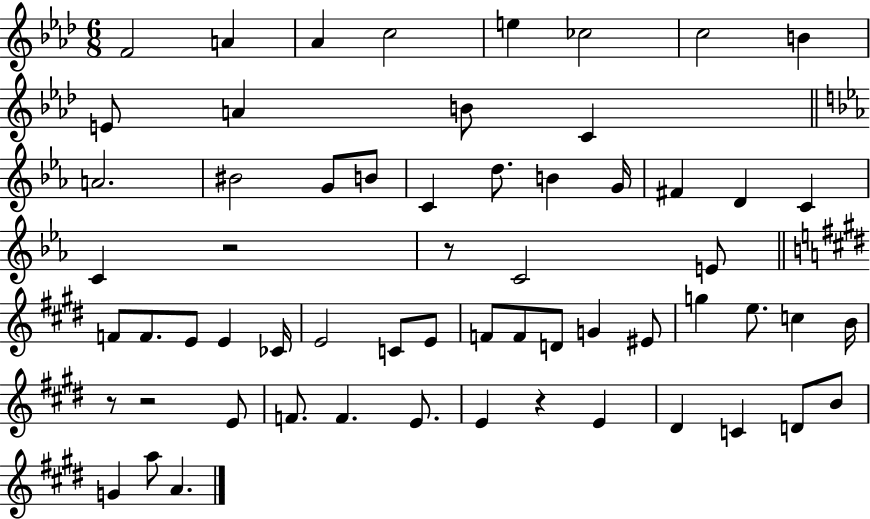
{
  \clef treble
  \numericTimeSignature
  \time 6/8
  \key aes \major
  f'2 a'4 | aes'4 c''2 | e''4 ces''2 | c''2 b'4 | \break e'8 a'4 b'8 c'4 | \bar "||" \break \key ees \major a'2. | bis'2 g'8 b'8 | c'4 d''8. b'4 g'16 | fis'4 d'4 c'4 | \break c'4 r2 | r8 c'2 e'8 | \bar "||" \break \key e \major f'8 f'8. e'8 e'4 ces'16 | e'2 c'8 e'8 | f'8 f'8 d'8 g'4 eis'8 | g''4 e''8. c''4 b'16 | \break r8 r2 e'8 | f'8. f'4. e'8. | e'4 r4 e'4 | dis'4 c'4 d'8 b'8 | \break g'4 a''8 a'4. | \bar "|."
}